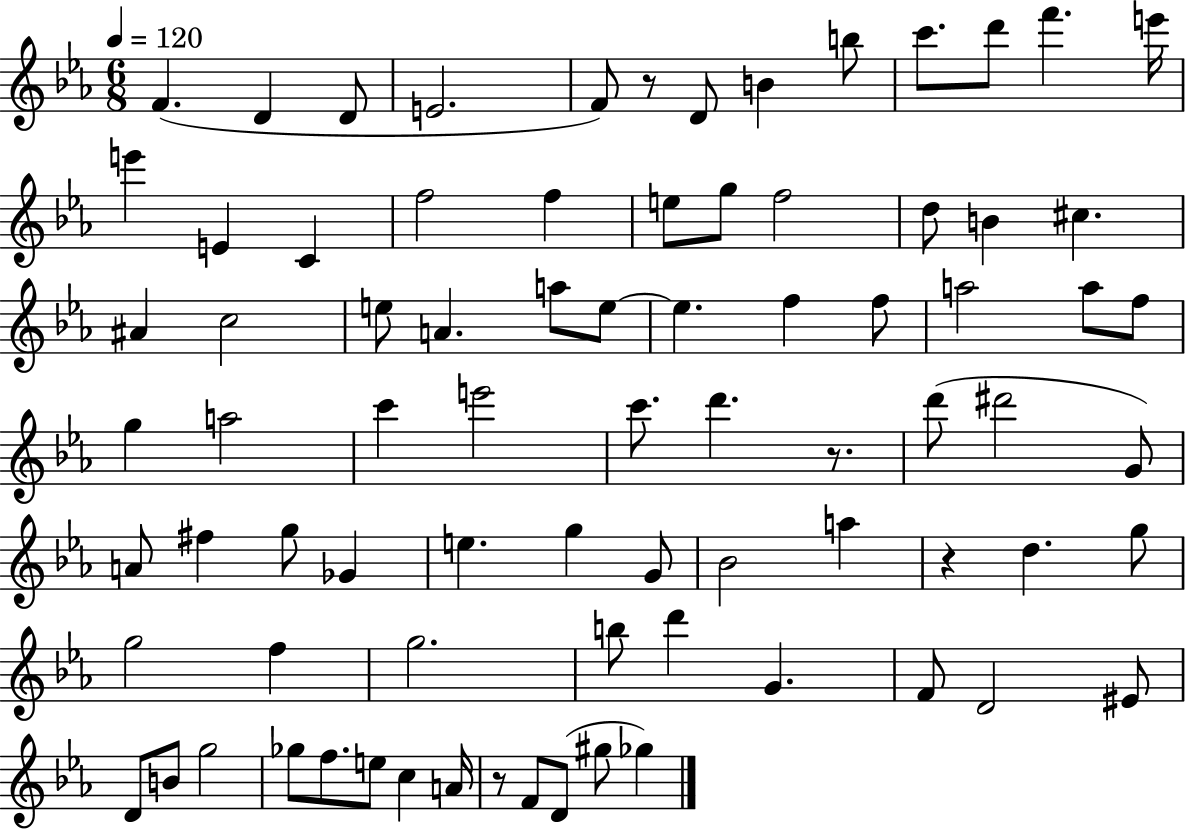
F4/q. D4/q D4/e E4/h. F4/e R/e D4/e B4/q B5/e C6/e. D6/e F6/q. E6/s E6/q E4/q C4/q F5/h F5/q E5/e G5/e F5/h D5/e B4/q C#5/q. A#4/q C5/h E5/e A4/q. A5/e E5/e E5/q. F5/q F5/e A5/h A5/e F5/e G5/q A5/h C6/q E6/h C6/e. D6/q. R/e. D6/e D#6/h G4/e A4/e F#5/q G5/e Gb4/q E5/q. G5/q G4/e Bb4/h A5/q R/q D5/q. G5/e G5/h F5/q G5/h. B5/e D6/q G4/q. F4/e D4/h E#4/e D4/e B4/e G5/h Gb5/e F5/e. E5/e C5/q A4/s R/e F4/e D4/e G#5/e Gb5/q